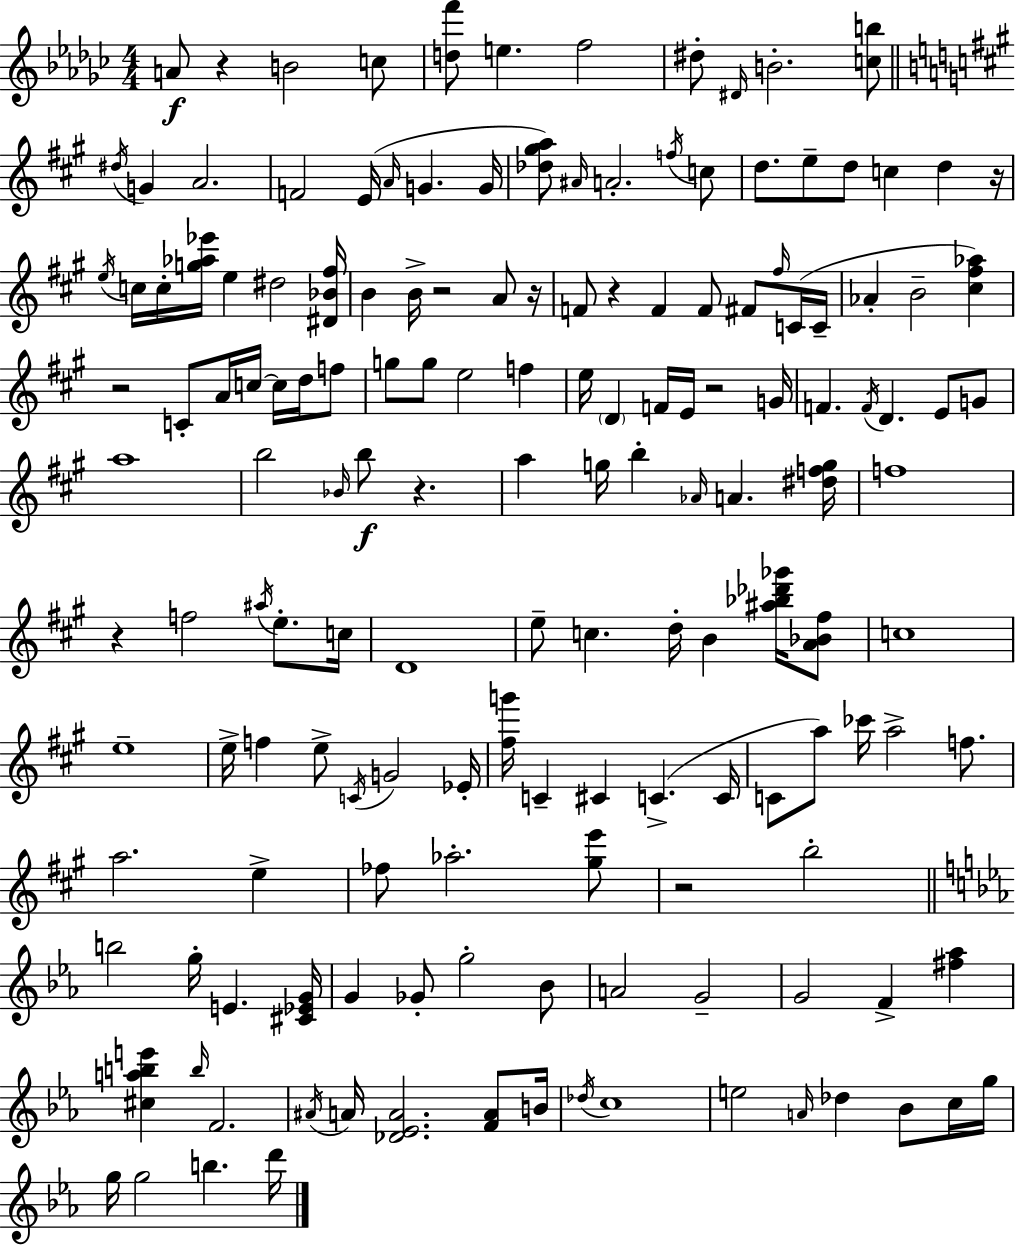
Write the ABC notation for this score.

X:1
T:
M:4/4
L:1/8
K:Ebm
!f!=A z2 =B4 =c | [=df'] =e3 f4 | .^d {^D/2} .=B6 [=c=b] ||
K:A
{/^d/2} =G2 A6 | =F4 (E/2 {A/2} =G3 =G/2 | [_dga]) {^A/2} .=A6 {/=f/2} =c | d3/2 !tenuto!e d =c2 d2 z/2 |
{/e/2} =c/2 .=c/2 [=g_a_e']/2 =e2 ^d4 [^D_Bf]/2 | B2 !accent!B/2 z4 A z/2 | =F z2 =F2 =F ^F {^f/2} (=C/2 !tenuto!=C/2 | ._A2 !tenuto!B4 [cf_a]2) |
z4 .=C A/2 =c/2- =c/2 d/2 =f | =g =g e4 =f2 | e/2 D2 =F/2 E/2 z4 =G/2 | =F3 {/=F/2} D3 E =G |
a8 | b4 {_B/2} !f!=b z3 | a2 =g/2 .b2 {_A/2} =A3 [^d=f=g]/2 | =f8 |
z2 =f4 {/^a/2} .e3/2 =c/2 | D8 | !tenuto!e =c3 .d/2 B2 [^a_b_d'_g']/2 [=A_Bf] | =c8 |
!tenuto!e8 | !accent!e/2 =f2 !accent!e {/=C/2} =G4 ._E/2 | [f=g']/2 !tenuto!=C2 ^C2 (!accent!=C3 =C/2 | =C a) _c'/2 !accent!a4 =f3/2 |
a6 !accent!e2 | _f ._a6 [ge'] | z4 .b4 ||
K:Cm
=b4 .g/2 =E3 [^C_EG]/2 | G2 ._G .=g4 B | =A4 !tenuto!G4 | G4 !accent!F2 [^fa]2 |
[^c=a=b=e']2 {=b/2} F6 | {/^A/2} =A/2 [_DE=A]6 [F=A] =B/2 | {/_d/2} c8 | =e4 {=A/2} _d2 B c/2 g/2 |
g/2 g4 =b3 d'/2 |]